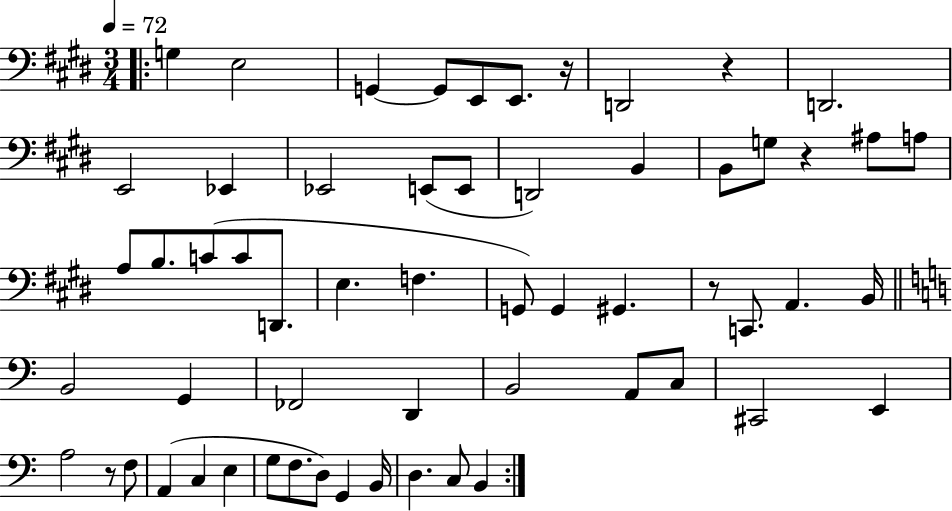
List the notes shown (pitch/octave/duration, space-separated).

G3/q E3/h G2/q G2/e E2/e E2/e. R/s D2/h R/q D2/h. E2/h Eb2/q Eb2/h E2/e E2/e D2/h B2/q B2/e G3/e R/q A#3/e A3/e A3/e B3/e. C4/e C4/e D2/e. E3/q. F3/q. G2/e G2/q G#2/q. R/e C2/e. A2/q. B2/s B2/h G2/q Fb2/h D2/q B2/h A2/e C3/e C#2/h E2/q A3/h R/e F3/e A2/q C3/q E3/q G3/e F3/e. D3/e G2/q B2/s D3/q. C3/e B2/q